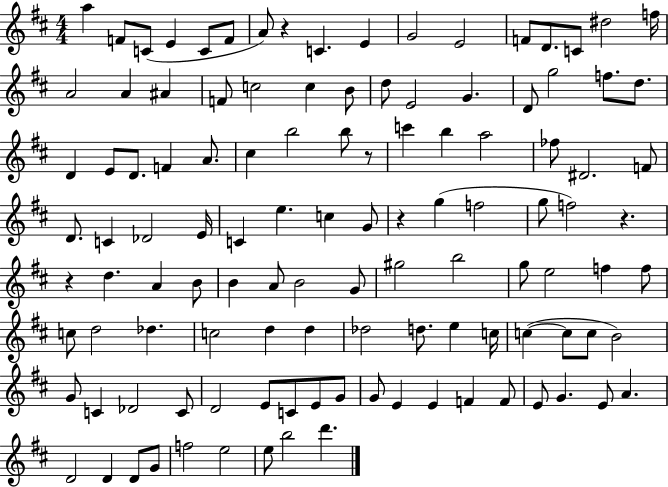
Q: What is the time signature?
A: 4/4